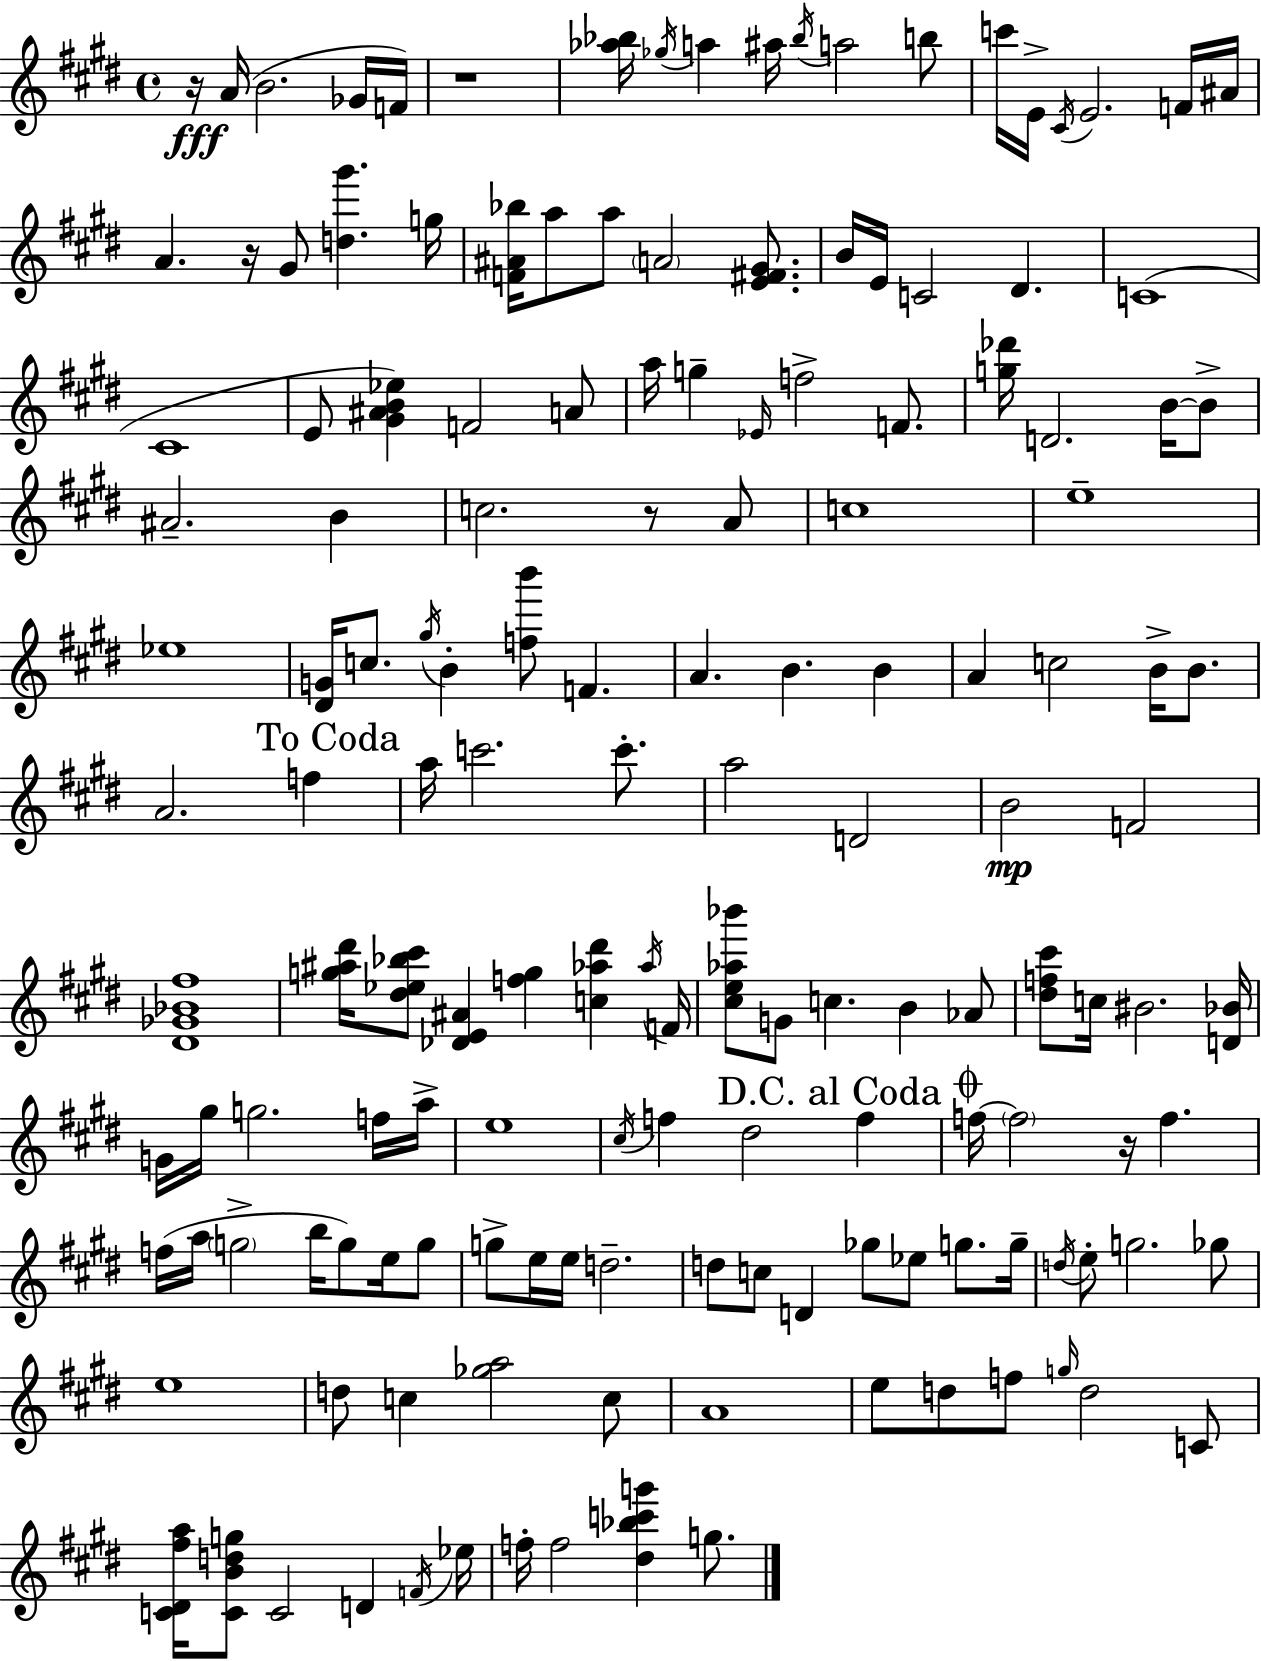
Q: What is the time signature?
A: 4/4